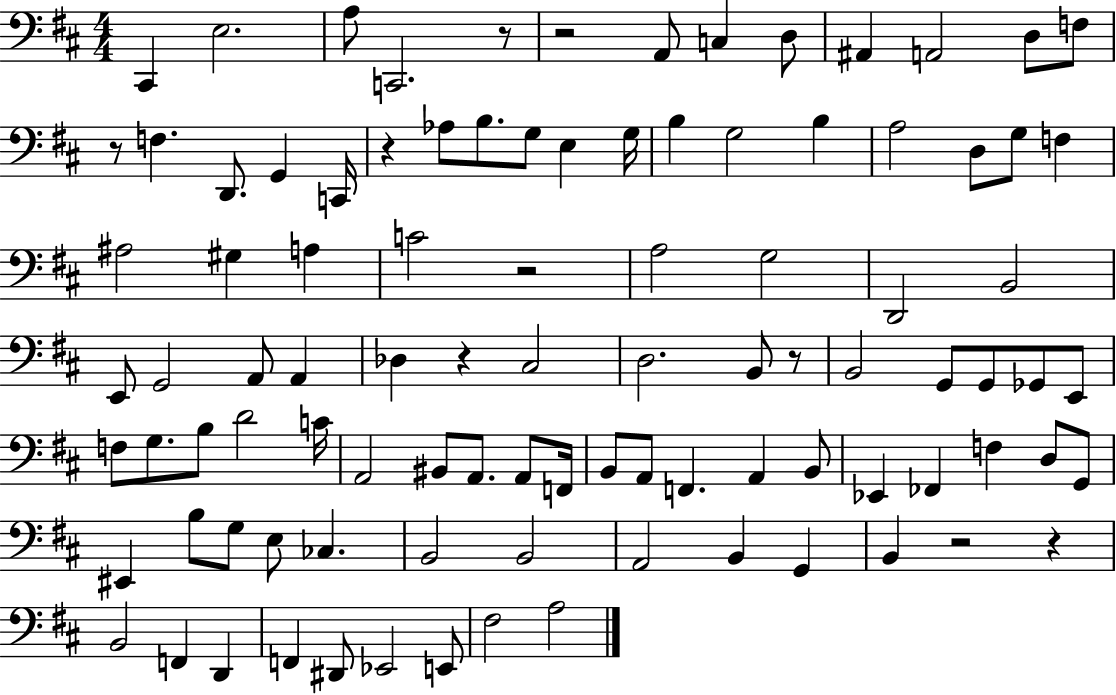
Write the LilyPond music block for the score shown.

{
  \clef bass
  \numericTimeSignature
  \time 4/4
  \key d \major
  cis,4 e2. | a8 c,2. r8 | r2 a,8 c4 d8 | ais,4 a,2 d8 f8 | \break r8 f4. d,8. g,4 c,16 | r4 aes8 b8. g8 e4 g16 | b4 g2 b4 | a2 d8 g8 f4 | \break ais2 gis4 a4 | c'2 r2 | a2 g2 | d,2 b,2 | \break e,8 g,2 a,8 a,4 | des4 r4 cis2 | d2. b,8 r8 | b,2 g,8 g,8 ges,8 e,8 | \break f8 g8. b8 d'2 c'16 | a,2 bis,8 a,8. a,8 f,16 | b,8 a,8 f,4. a,4 b,8 | ees,4 fes,4 f4 d8 g,8 | \break eis,4 b8 g8 e8 ces4. | b,2 b,2 | a,2 b,4 g,4 | b,4 r2 r4 | \break b,2 f,4 d,4 | f,4 dis,8 ees,2 e,8 | fis2 a2 | \bar "|."
}